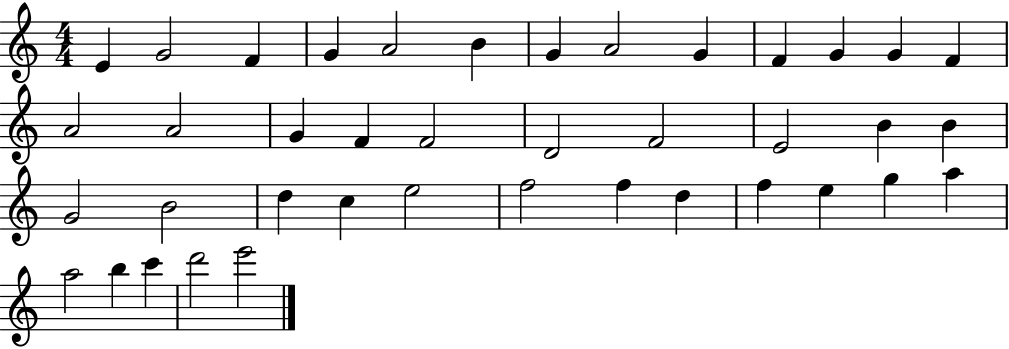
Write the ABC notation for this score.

X:1
T:
M:4/4
L:1/8
K:C
E2 G4 F2 | G2 A4 B2 | G2 A4 G2 | F2 G2 G2 F2 |
A4 A4 | G2 F2 F4 | D4 F4 | E4 B2 B2 |
G4 B4 | d2 c2 e4 | f4 f2 d2 | f2 e2 g2 a2 |
a4 b2 c'2 | d'4 e'4 |]